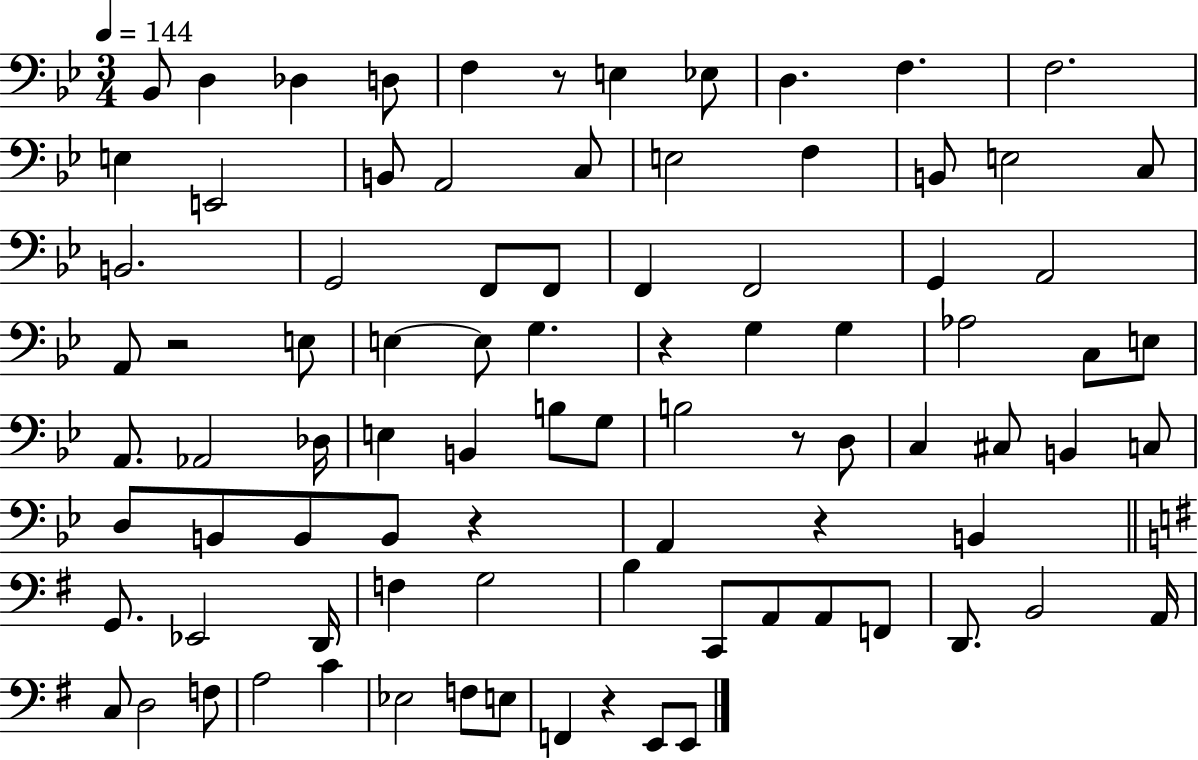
Bb2/e D3/q Db3/q D3/e F3/q R/e E3/q Eb3/e D3/q. F3/q. F3/h. E3/q E2/h B2/e A2/h C3/e E3/h F3/q B2/e E3/h C3/e B2/h. G2/h F2/e F2/e F2/q F2/h G2/q A2/h A2/e R/h E3/e E3/q E3/e G3/q. R/q G3/q G3/q Ab3/h C3/e E3/e A2/e. Ab2/h Db3/s E3/q B2/q B3/e G3/e B3/h R/e D3/e C3/q C#3/e B2/q C3/e D3/e B2/e B2/e B2/e R/q A2/q R/q B2/q G2/e. Eb2/h D2/s F3/q G3/h B3/q C2/e A2/e A2/e F2/e D2/e. B2/h A2/s C3/e D3/h F3/e A3/h C4/q Eb3/h F3/e E3/e F2/q R/q E2/e E2/e